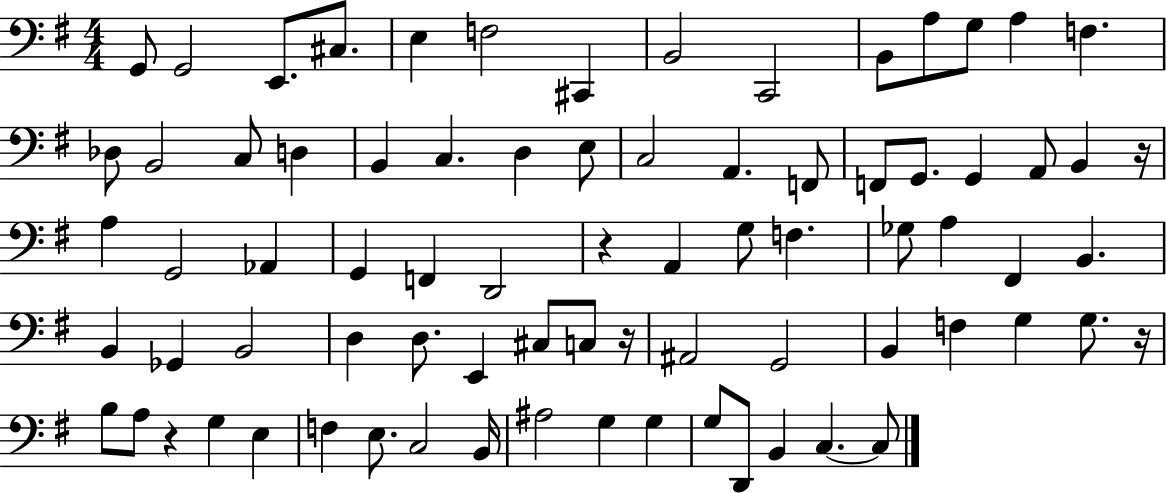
{
  \clef bass
  \numericTimeSignature
  \time 4/4
  \key g \major
  g,8 g,2 e,8. cis8. | e4 f2 cis,4 | b,2 c,2 | b,8 a8 g8 a4 f4. | \break des8 b,2 c8 d4 | b,4 c4. d4 e8 | c2 a,4. f,8 | f,8 g,8. g,4 a,8 b,4 r16 | \break a4 g,2 aes,4 | g,4 f,4 d,2 | r4 a,4 g8 f4. | ges8 a4 fis,4 b,4. | \break b,4 ges,4 b,2 | d4 d8. e,4 cis8 c8 r16 | ais,2 g,2 | b,4 f4 g4 g8. r16 | \break b8 a8 r4 g4 e4 | f4 e8. c2 b,16 | ais2 g4 g4 | g8 d,8 b,4 c4.~ c8 | \break \bar "|."
}